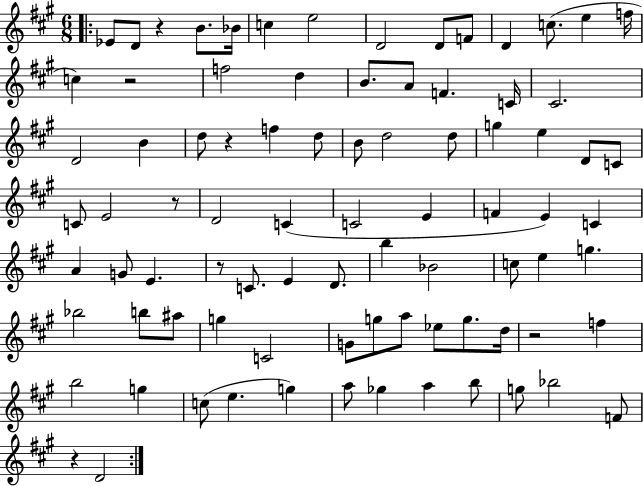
{
  \clef treble
  \numericTimeSignature
  \time 6/8
  \key a \major
  \repeat volta 2 { \bar ".|:" ees'8 d'8 r4 b'8. bes'16 | c''4 e''2 | d'2 d'8 f'8 | d'4 c''8.( e''4 f''16 | \break c''4) r2 | f''2 d''4 | b'8. a'8 f'4. c'16 | cis'2. | \break d'2 b'4 | d''8 r4 f''4 d''8 | b'8 d''2 d''8 | g''4 e''4 d'8 c'8 | \break c'8 e'2 r8 | d'2 c'4( | c'2 e'4 | f'4 e'4) c'4 | \break a'4 g'8 e'4. | r8 c'8. e'4 d'8. | b''4 bes'2 | c''8 e''4 g''4. | \break bes''2 b''8 ais''8 | g''4 c'2 | g'8 g''8 a''8 ees''8 g''8. d''16 | r2 f''4 | \break b''2 g''4 | c''8( e''4. g''4) | a''8 ges''4 a''4 b''8 | g''8 bes''2 f'8 | \break r4 d'2 | }
}